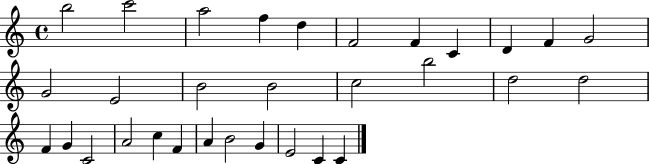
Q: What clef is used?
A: treble